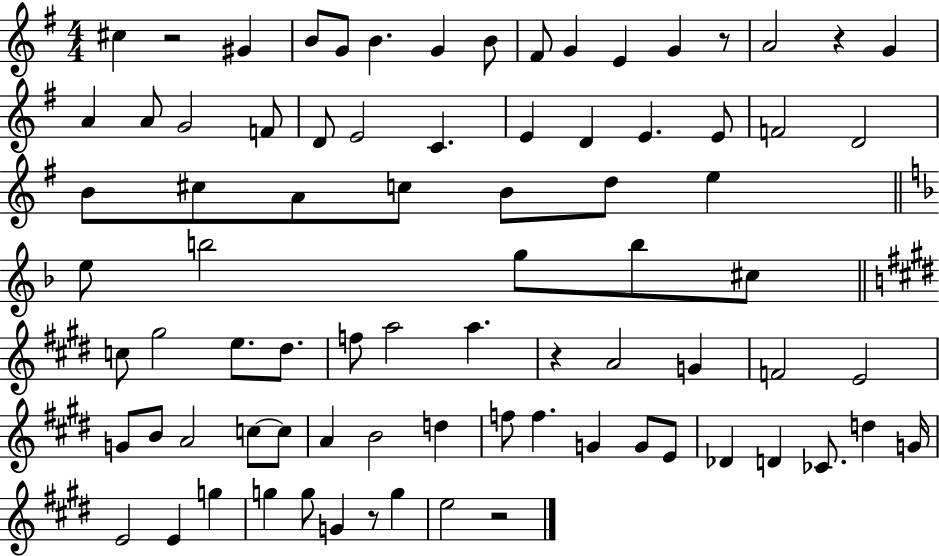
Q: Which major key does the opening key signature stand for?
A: G major